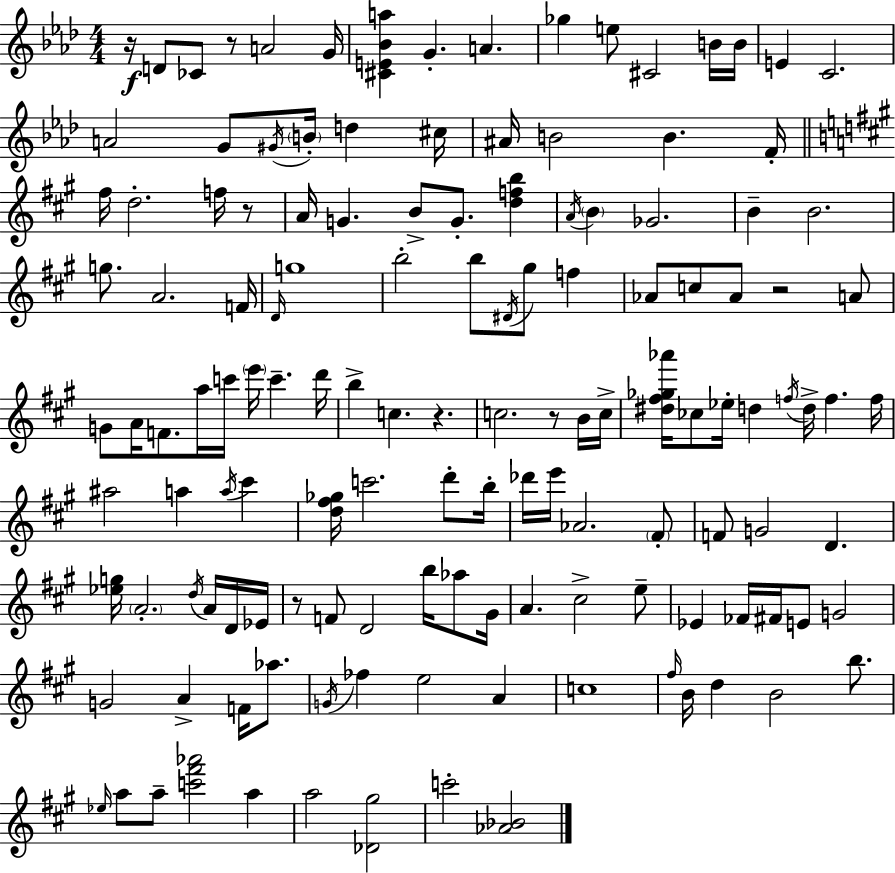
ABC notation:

X:1
T:
M:4/4
L:1/8
K:Fm
!f!z/2 =D _C z =A4 G/2 | [^C=EB=a]2 .G3 =A3 | _g2 =e ^C4 =B/2 =B/2 | =E2 C6 |
=A4 G {/^G/2} .=B/2 =d2 ^c/2 | ^A/2 =B4 =B3 .F/2 ||
K:A
f/2 .d6 =f/2 z | A/2 =G3 !accent!B .=G3/2 [d=fb]2 | {/A/2} B2 _G6 | !tenuto!B2 B6 |
=g3/2 A6 =F/2 | {D/2} =g8 | .b4 b {/^D/2} g =f2 | _A =c _A z4 =A |
=G A/2 =F3/2 a/2 =c'/2 e'/2 !tenuto!=c'3 d'/2 | !accent!b2 =c3 z3 | =c6 z B/2 !accent!=c/2 | [^df_g_a']/2 _c ._e/2 =d2 {/=f/2} !accent!=d/2 =f3 =f/2 |
^a4 =a2 {/=a/2} c'2 | [df_g]/2 =c'6 .d' .b/2 | _d'/2 e'/2 _A6 .F | =F =G4 D3 |
[_e=g]/2 .A6 {/d/2} A/2 D/2 _E/2 | z =F D4 b/2 _a G/2 | A3 !accent!c4 !tenuto!e | _E2 _F/2 ^F/2 =E =G4 |
=G4 !accent!A2 =F/2 _a3/2 | {/=G/2} _f2 e4 A2 | =c8 | {f/2} B/2 d2 B4 b3/2 |
{_e/2} a !tenuto!a [=c'f'_a']4 =a2 | a4 [_Dg]4 | .=c'4 [_A_B]4 |]